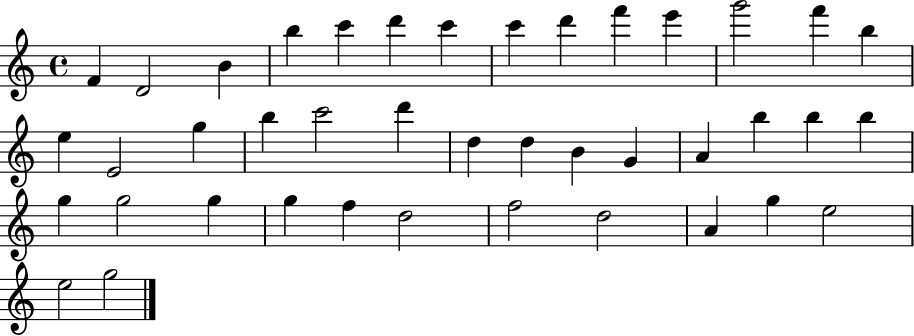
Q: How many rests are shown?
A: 0